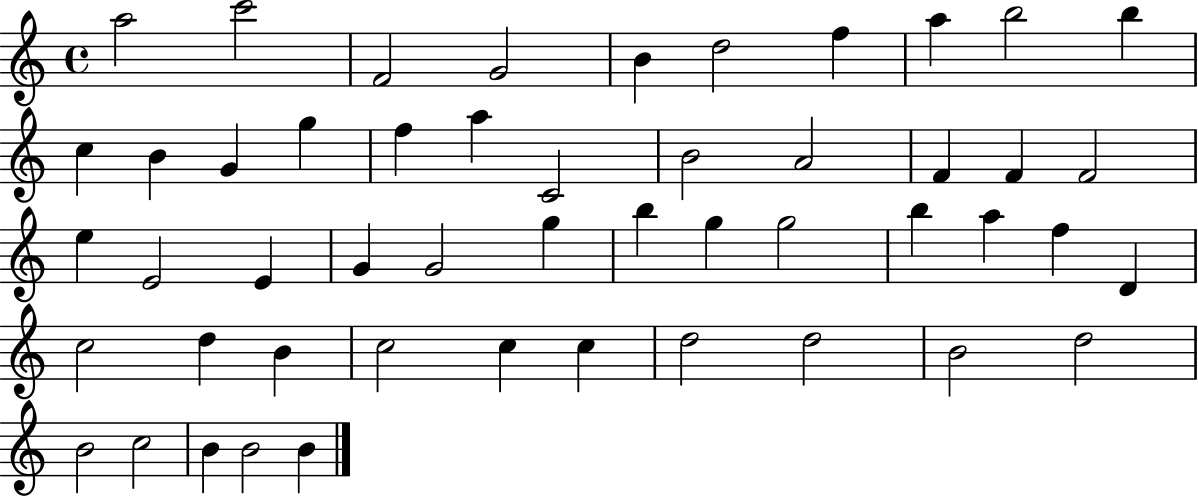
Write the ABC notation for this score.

X:1
T:
M:C
L:1/8
K:C
a4 c'4 | F4 G4 | B2 d4 f2 | a2 b4 b2 |
c2 B2 G2 g2 | f2 a2 C4 | B4 A4 | F2 F2 F4 |
e2 E4 E2 | G2 G4 g2 | b2 g2 g4 | b2 a2 f2 D2 |
c4 d2 B2 | c4 c2 c2 | d4 d4 | B4 d4 |
B4 c4 | B2 B4 B2 |]